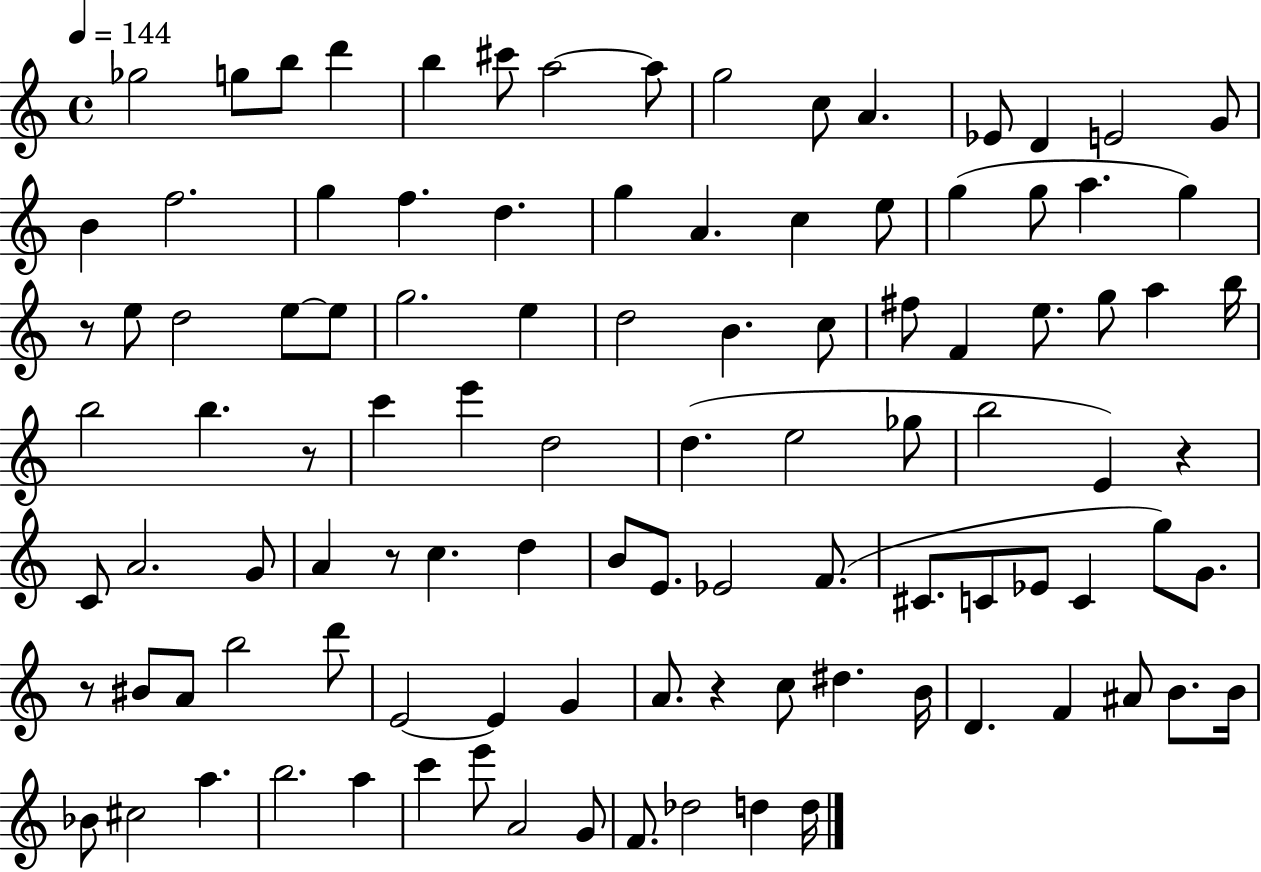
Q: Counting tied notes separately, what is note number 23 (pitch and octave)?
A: C5